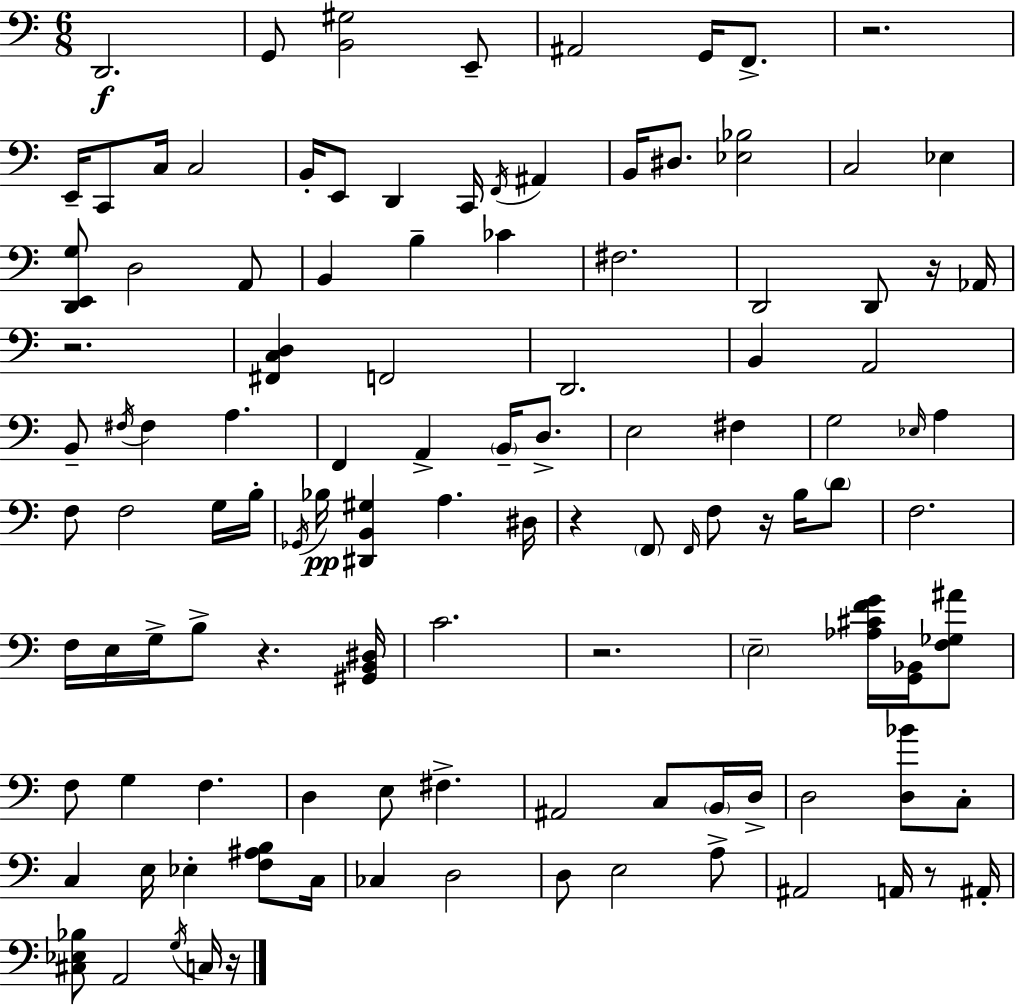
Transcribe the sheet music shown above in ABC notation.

X:1
T:
M:6/8
L:1/8
K:C clef=bass
!f!D,,6 | G,, [B,,^G,]4 !tenuto!E,, | ^A,,4 G,,/2 !accent!F,,3/2 | z6 |
!tenuto!E,,/2 C,, C,/2 C,4 | .B,,/2 E,, D,,2 C,,/2 {/F,,/2} ^A,,2 | B,,/2 ^D,3/2 [_E,_B,]4 | C,4 _E,2 |
[D,,E,,G,] D,4 A,, | B,,2 !tenuto!B,2 _C2 | ^F,6 | D,,4 D,, z/2 _A,,/2 |
z6 | [^F,,C,D,]2 =F,,4 | D,,6 | B,,2 A,,4 |
!tenuto!B,, {/^F,/2} ^F,2 A,3 | F,,2 !accent!A,,2 !tenuto!B,,/2 !accent!D,3/2 | E,4 ^F,2 | G,4 {_E,/2} A,2 |
F, F,4 G,/2 .B,/2 | {/_G,,/2} !pp!_B,/2 [^D,,=B,,^G,]2 A,3 ^D,/2 | z2 F,, {F,,/2} F, z/2 B,/2 D | F,6 |
F,/2 E,/2 !accent!G,/2 !accent!B, z3 [^G,,B,,^D,]/2 | C6 | z6 | !tenuto!E,4 [_A,^CFG]/2 [G,,_B,,]/2 [F,_G,^A] |
F, G,2 F,3 | D,2 E, !accent!^F,3 | ^A,,4 C, B,,/2 !accent!D,/2 | D,4 [D,_B] .C, |
C,2 E,/2 ._E,2 [F,^A,B,] C,/2 | _C,2 D,4 | D, E,4 !accent!A, | ^A,,4 =A,,/2 z .^A,,/2 |
[^C,_E,_B,] A,,4 {/G,/2} =C,/2 z/2 |]